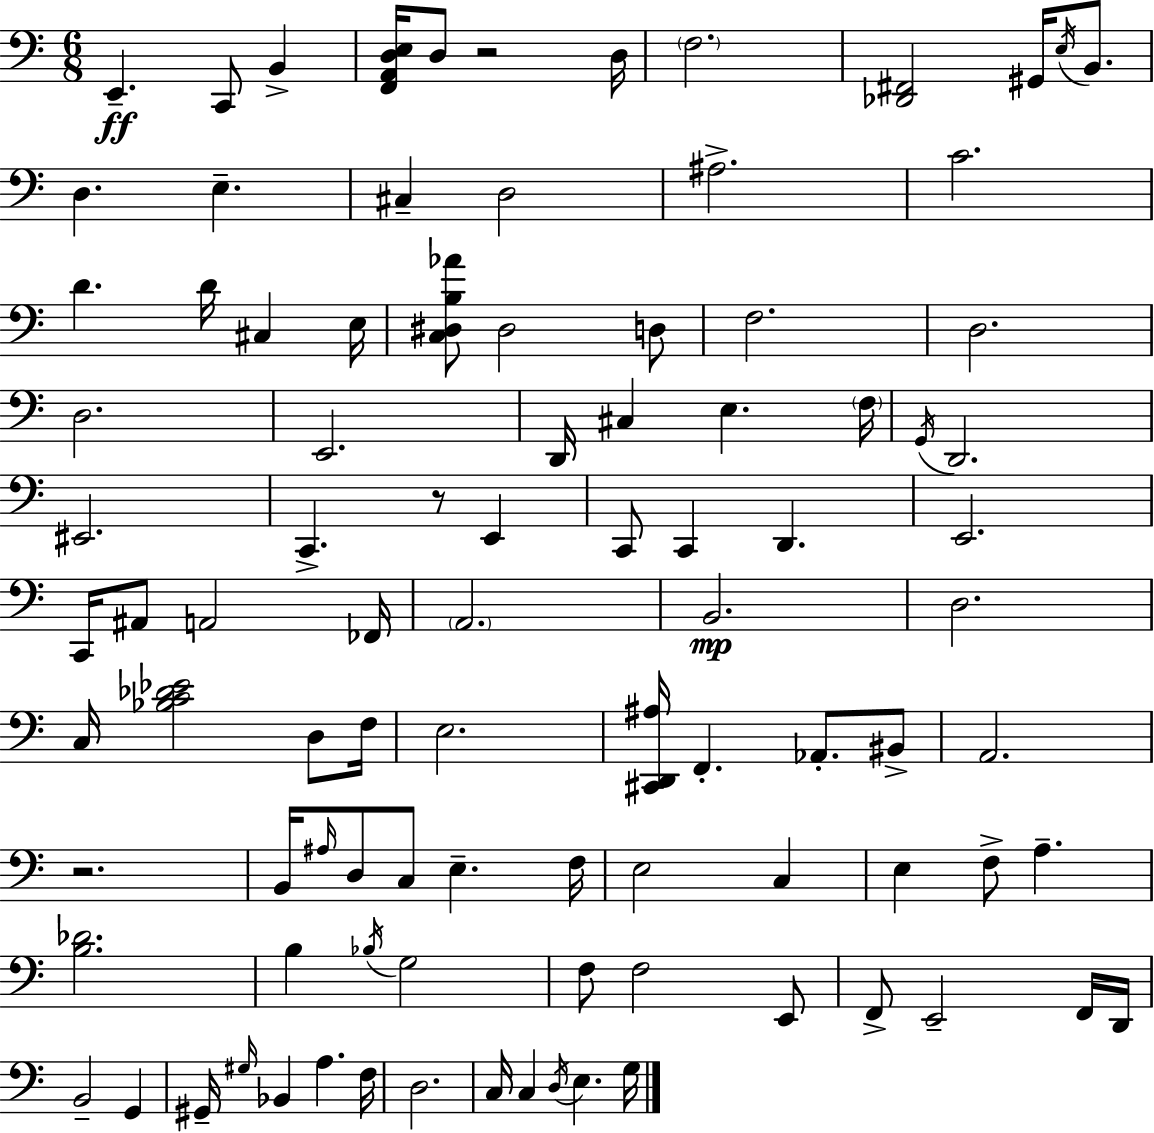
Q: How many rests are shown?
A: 3